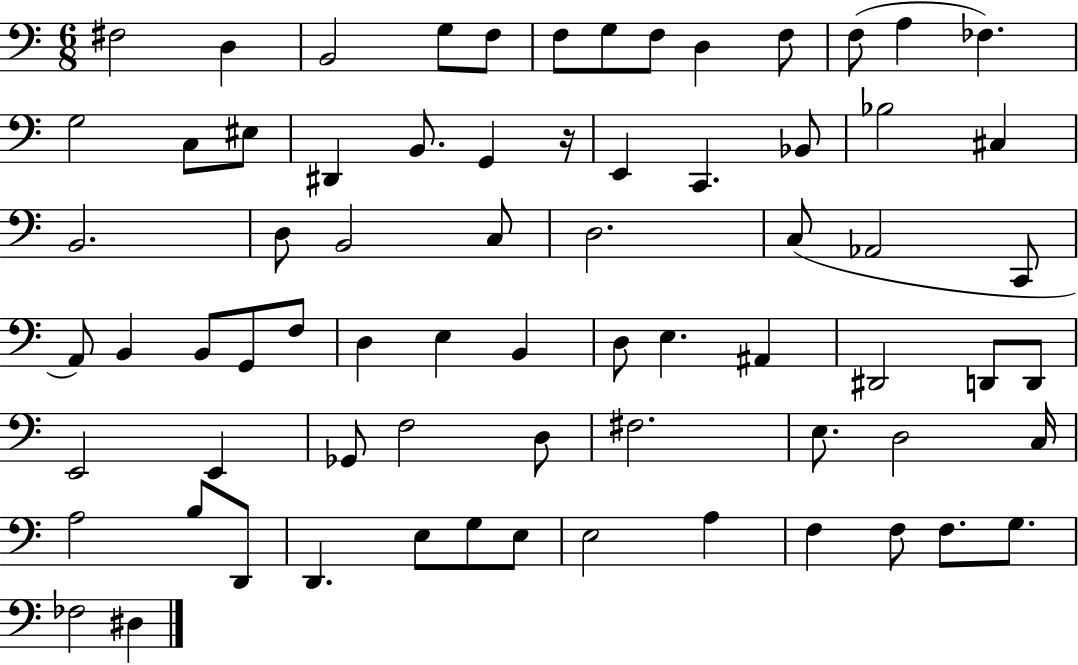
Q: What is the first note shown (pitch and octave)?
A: F#3